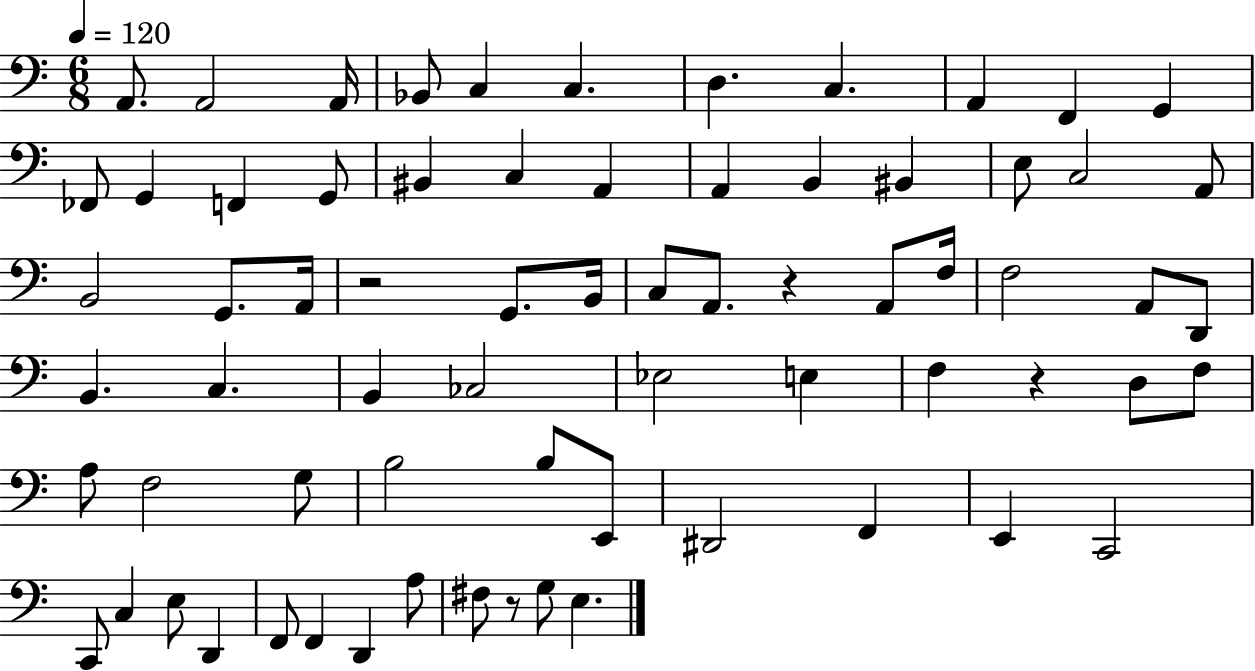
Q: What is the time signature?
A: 6/8